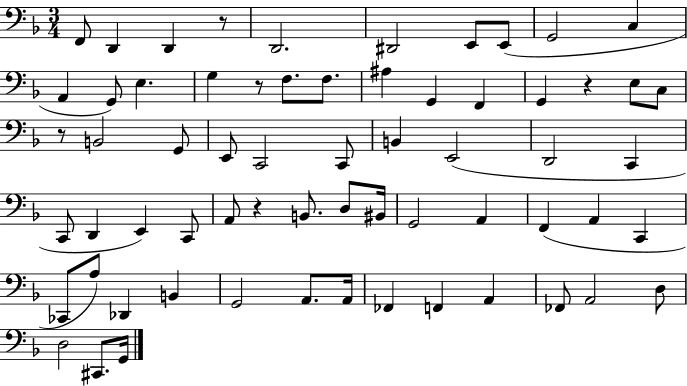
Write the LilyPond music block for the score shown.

{
  \clef bass
  \numericTimeSignature
  \time 3/4
  \key f \major
  f,8 d,4 d,4 r8 | d,2. | dis,2 e,8 e,8( | g,2 c4 | \break a,4 g,8) e4. | g4 r8 f8. f8. | ais4 g,4 f,4 | g,4 r4 e8 c8 | \break r8 b,2 g,8 | e,8 c,2 c,8 | b,4 e,2( | d,2 c,4 | \break c,8 d,4 e,4) c,8 | a,8 r4 b,8. d8 bis,16 | g,2 a,4 | f,4( a,4 c,4 | \break ces,8 a8) des,4 b,4 | g,2 a,8. a,16 | fes,4 f,4 a,4 | fes,8 a,2 d8 | \break d2 cis,8. g,16 | \bar "|."
}